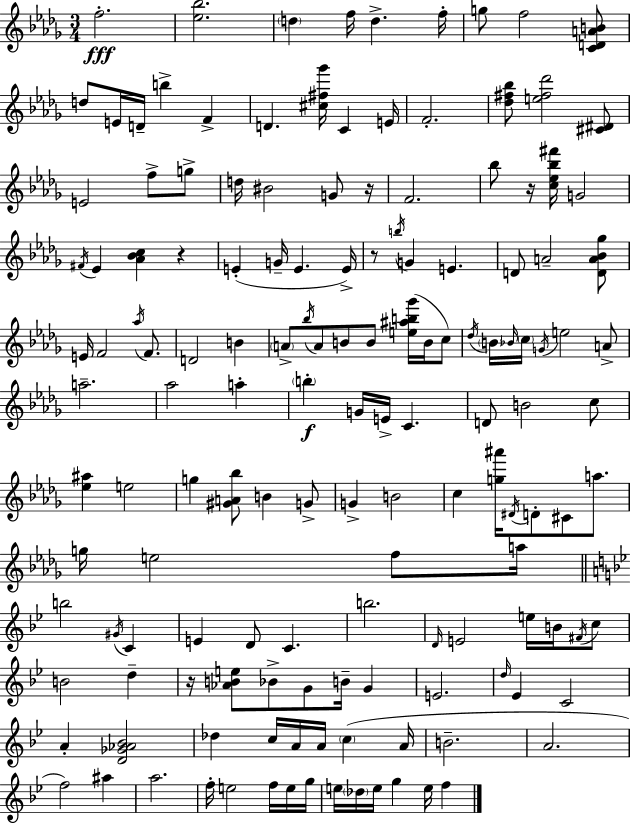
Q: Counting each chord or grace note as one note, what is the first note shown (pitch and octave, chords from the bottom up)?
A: F5